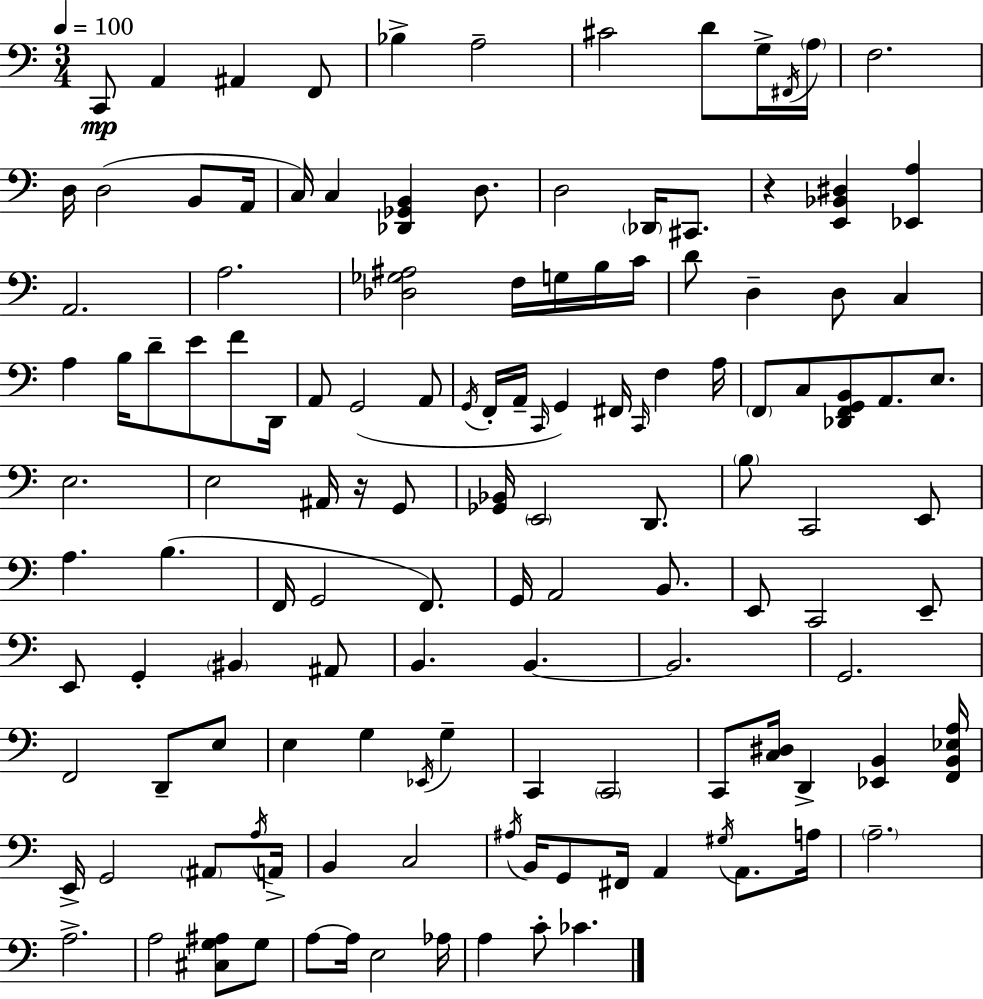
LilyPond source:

{
  \clef bass
  \numericTimeSignature
  \time 3/4
  \key a \minor
  \tempo 4 = 100
  c,8\mp a,4 ais,4 f,8 | bes4-> a2-- | cis'2 d'8 g16-> \acciaccatura { fis,16 } \parenthesize a16 | f2. | \break d16 d2( b,8 a,16 | c16) c4 <des, ges, b,>4 d8. | d2 \parenthesize des,16 cis,8. | r4 <e, bes, dis>4 <ees, a>4 | \break a,2. | a2. | <des ges ais>2 f16 g16 b16 c'16 | d'8 d4-- d8 c4 | \break a4 b16 d'8-- e'8 f'8 d,16 | a,8 g,2( a,8 | \acciaccatura { g,16 } f,16-. a,16-- \grace { c,16 }) g,4 fis,16 \grace { c,16 } f4 a16 | \parenthesize f,8 c8 <des, f, g, b,>8 a,8. e8. | \break e2. | e2 ais,16 r16 g,8 | <ges, bes,>16 \parenthesize e,2 d,8. | \parenthesize b8 c,2 e,8 | \break a4. b4.( | f,16 g,2 f,8.) | g,16 a,2 b,8. | e,8 c,2 e,8-- | \break e,8 g,4-. \parenthesize bis,4 ais,8 | b,4. b,4.~ | b,2. | g,2. | \break f,2 d,8-- e8 | e4 g4 \acciaccatura { ees,16 } g4-- | c,4 \parenthesize c,2 | c,8 <c dis>16 d,4-> <ees, b,>4 <f, b, ees a>16 | \break e,16-> g,2 \parenthesize ais,8 \acciaccatura { a16 } a,16-> | b,4 c2 | \acciaccatura { ais16 } b,16 g,8 fis,16 a,4 \acciaccatura { gis16 } a,8. a16 | \parenthesize a2.-- | \break a2.-> | a2 <cis g ais>8 g8 | a8~ a16 e2 aes16 | a4 c'8-. ces'4. | \break \bar "|."
}